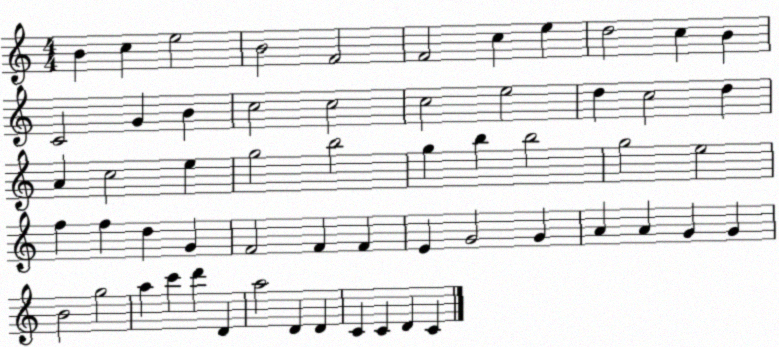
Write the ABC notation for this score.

X:1
T:
M:4/4
L:1/8
K:C
B2 c2 e4 | B4 F4 | F4 c2 e2 | d4 c2 B2 |
C4 G2 B2 | c4 c4 | c4 e4 | d2 c4 d2 |
A2 c4 e2 | g4 b4 | g2 b2 b4 | g4 e4 |
f2 f2 d2 G2 | F4 F2 F2 | E2 G4 G2 | A2 A2 G2 G2 |
B4 g4 | a2 c'2 d'2 D2 | a4 D2 D2 | C2 C2 D2 C2 |]